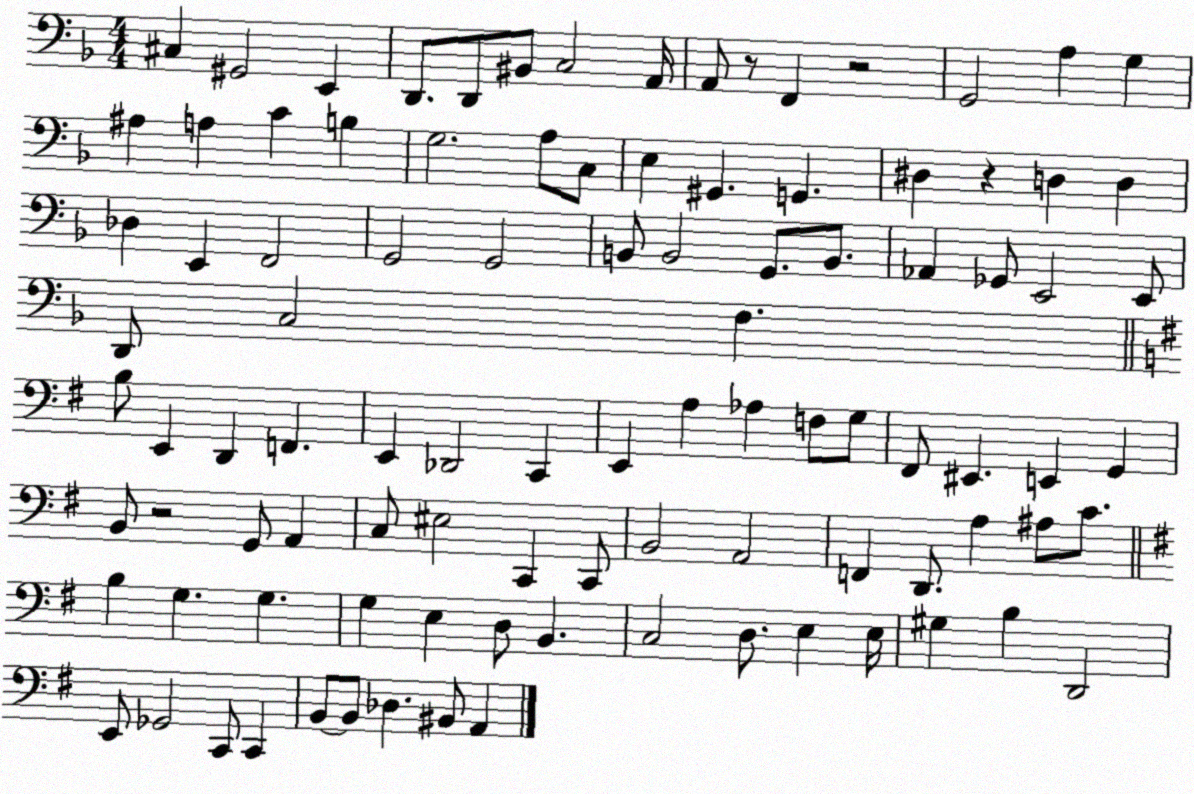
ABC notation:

X:1
T:
M:4/4
L:1/8
K:F clef=bass
^C,2 ^G,,4 E,,2 | D,,3/2 D,, ^B,, C,4 A,,/2 | A,, z F,,2 z4 | G,,4 A,2 G,2 |
^A,2 =A,2 C2 =B,2 | G,6 A, C, | E,2 ^G,,3 =G,,3 | ^D,2 z2 =D,2 =D,2 |
_D,2 E,,2 F,,4 | G,,4 G,,4 | =B,, =B,,4 G,,3/2 =B,,3/2 | _A,,2 _G,, E,,4 E,, |
D,, C,4 F,3 ||
K:Em clef=bass
B, E,,2 D,,2 =F,,3 | E,,2 _D,,4 C,,2 | E,,2 A,2 _A,2 =F, G, | F,, ^E,,3 =E,,2 G,,2 |
B,, z4 G,, A,,2 | C, ^E,4 C,,2 C,, | B,,4 A,,4 | =F,,2 D,,3/2 A,2 ^A, C3/2 ||
K:G clef=bass
B,2 G,3 G,3 | G,2 E,2 D, B,,3 | C,4 D,3/2 E,2 E,/2 | ^G,2 B,2 D,,4 |
E,, _G,,4 C,, C,,2 | B,,- B,, _D,3 ^B,, A,,2 |]